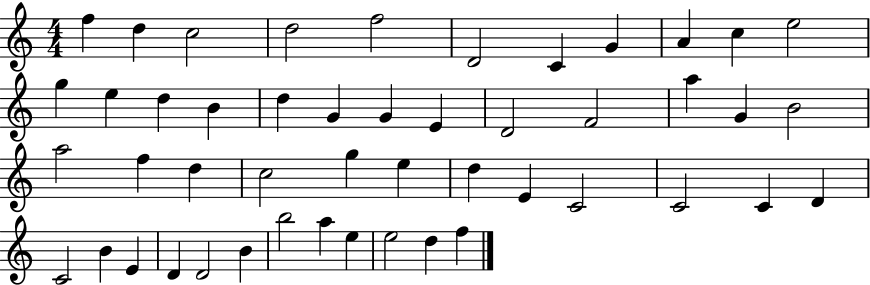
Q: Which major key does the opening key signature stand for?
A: C major